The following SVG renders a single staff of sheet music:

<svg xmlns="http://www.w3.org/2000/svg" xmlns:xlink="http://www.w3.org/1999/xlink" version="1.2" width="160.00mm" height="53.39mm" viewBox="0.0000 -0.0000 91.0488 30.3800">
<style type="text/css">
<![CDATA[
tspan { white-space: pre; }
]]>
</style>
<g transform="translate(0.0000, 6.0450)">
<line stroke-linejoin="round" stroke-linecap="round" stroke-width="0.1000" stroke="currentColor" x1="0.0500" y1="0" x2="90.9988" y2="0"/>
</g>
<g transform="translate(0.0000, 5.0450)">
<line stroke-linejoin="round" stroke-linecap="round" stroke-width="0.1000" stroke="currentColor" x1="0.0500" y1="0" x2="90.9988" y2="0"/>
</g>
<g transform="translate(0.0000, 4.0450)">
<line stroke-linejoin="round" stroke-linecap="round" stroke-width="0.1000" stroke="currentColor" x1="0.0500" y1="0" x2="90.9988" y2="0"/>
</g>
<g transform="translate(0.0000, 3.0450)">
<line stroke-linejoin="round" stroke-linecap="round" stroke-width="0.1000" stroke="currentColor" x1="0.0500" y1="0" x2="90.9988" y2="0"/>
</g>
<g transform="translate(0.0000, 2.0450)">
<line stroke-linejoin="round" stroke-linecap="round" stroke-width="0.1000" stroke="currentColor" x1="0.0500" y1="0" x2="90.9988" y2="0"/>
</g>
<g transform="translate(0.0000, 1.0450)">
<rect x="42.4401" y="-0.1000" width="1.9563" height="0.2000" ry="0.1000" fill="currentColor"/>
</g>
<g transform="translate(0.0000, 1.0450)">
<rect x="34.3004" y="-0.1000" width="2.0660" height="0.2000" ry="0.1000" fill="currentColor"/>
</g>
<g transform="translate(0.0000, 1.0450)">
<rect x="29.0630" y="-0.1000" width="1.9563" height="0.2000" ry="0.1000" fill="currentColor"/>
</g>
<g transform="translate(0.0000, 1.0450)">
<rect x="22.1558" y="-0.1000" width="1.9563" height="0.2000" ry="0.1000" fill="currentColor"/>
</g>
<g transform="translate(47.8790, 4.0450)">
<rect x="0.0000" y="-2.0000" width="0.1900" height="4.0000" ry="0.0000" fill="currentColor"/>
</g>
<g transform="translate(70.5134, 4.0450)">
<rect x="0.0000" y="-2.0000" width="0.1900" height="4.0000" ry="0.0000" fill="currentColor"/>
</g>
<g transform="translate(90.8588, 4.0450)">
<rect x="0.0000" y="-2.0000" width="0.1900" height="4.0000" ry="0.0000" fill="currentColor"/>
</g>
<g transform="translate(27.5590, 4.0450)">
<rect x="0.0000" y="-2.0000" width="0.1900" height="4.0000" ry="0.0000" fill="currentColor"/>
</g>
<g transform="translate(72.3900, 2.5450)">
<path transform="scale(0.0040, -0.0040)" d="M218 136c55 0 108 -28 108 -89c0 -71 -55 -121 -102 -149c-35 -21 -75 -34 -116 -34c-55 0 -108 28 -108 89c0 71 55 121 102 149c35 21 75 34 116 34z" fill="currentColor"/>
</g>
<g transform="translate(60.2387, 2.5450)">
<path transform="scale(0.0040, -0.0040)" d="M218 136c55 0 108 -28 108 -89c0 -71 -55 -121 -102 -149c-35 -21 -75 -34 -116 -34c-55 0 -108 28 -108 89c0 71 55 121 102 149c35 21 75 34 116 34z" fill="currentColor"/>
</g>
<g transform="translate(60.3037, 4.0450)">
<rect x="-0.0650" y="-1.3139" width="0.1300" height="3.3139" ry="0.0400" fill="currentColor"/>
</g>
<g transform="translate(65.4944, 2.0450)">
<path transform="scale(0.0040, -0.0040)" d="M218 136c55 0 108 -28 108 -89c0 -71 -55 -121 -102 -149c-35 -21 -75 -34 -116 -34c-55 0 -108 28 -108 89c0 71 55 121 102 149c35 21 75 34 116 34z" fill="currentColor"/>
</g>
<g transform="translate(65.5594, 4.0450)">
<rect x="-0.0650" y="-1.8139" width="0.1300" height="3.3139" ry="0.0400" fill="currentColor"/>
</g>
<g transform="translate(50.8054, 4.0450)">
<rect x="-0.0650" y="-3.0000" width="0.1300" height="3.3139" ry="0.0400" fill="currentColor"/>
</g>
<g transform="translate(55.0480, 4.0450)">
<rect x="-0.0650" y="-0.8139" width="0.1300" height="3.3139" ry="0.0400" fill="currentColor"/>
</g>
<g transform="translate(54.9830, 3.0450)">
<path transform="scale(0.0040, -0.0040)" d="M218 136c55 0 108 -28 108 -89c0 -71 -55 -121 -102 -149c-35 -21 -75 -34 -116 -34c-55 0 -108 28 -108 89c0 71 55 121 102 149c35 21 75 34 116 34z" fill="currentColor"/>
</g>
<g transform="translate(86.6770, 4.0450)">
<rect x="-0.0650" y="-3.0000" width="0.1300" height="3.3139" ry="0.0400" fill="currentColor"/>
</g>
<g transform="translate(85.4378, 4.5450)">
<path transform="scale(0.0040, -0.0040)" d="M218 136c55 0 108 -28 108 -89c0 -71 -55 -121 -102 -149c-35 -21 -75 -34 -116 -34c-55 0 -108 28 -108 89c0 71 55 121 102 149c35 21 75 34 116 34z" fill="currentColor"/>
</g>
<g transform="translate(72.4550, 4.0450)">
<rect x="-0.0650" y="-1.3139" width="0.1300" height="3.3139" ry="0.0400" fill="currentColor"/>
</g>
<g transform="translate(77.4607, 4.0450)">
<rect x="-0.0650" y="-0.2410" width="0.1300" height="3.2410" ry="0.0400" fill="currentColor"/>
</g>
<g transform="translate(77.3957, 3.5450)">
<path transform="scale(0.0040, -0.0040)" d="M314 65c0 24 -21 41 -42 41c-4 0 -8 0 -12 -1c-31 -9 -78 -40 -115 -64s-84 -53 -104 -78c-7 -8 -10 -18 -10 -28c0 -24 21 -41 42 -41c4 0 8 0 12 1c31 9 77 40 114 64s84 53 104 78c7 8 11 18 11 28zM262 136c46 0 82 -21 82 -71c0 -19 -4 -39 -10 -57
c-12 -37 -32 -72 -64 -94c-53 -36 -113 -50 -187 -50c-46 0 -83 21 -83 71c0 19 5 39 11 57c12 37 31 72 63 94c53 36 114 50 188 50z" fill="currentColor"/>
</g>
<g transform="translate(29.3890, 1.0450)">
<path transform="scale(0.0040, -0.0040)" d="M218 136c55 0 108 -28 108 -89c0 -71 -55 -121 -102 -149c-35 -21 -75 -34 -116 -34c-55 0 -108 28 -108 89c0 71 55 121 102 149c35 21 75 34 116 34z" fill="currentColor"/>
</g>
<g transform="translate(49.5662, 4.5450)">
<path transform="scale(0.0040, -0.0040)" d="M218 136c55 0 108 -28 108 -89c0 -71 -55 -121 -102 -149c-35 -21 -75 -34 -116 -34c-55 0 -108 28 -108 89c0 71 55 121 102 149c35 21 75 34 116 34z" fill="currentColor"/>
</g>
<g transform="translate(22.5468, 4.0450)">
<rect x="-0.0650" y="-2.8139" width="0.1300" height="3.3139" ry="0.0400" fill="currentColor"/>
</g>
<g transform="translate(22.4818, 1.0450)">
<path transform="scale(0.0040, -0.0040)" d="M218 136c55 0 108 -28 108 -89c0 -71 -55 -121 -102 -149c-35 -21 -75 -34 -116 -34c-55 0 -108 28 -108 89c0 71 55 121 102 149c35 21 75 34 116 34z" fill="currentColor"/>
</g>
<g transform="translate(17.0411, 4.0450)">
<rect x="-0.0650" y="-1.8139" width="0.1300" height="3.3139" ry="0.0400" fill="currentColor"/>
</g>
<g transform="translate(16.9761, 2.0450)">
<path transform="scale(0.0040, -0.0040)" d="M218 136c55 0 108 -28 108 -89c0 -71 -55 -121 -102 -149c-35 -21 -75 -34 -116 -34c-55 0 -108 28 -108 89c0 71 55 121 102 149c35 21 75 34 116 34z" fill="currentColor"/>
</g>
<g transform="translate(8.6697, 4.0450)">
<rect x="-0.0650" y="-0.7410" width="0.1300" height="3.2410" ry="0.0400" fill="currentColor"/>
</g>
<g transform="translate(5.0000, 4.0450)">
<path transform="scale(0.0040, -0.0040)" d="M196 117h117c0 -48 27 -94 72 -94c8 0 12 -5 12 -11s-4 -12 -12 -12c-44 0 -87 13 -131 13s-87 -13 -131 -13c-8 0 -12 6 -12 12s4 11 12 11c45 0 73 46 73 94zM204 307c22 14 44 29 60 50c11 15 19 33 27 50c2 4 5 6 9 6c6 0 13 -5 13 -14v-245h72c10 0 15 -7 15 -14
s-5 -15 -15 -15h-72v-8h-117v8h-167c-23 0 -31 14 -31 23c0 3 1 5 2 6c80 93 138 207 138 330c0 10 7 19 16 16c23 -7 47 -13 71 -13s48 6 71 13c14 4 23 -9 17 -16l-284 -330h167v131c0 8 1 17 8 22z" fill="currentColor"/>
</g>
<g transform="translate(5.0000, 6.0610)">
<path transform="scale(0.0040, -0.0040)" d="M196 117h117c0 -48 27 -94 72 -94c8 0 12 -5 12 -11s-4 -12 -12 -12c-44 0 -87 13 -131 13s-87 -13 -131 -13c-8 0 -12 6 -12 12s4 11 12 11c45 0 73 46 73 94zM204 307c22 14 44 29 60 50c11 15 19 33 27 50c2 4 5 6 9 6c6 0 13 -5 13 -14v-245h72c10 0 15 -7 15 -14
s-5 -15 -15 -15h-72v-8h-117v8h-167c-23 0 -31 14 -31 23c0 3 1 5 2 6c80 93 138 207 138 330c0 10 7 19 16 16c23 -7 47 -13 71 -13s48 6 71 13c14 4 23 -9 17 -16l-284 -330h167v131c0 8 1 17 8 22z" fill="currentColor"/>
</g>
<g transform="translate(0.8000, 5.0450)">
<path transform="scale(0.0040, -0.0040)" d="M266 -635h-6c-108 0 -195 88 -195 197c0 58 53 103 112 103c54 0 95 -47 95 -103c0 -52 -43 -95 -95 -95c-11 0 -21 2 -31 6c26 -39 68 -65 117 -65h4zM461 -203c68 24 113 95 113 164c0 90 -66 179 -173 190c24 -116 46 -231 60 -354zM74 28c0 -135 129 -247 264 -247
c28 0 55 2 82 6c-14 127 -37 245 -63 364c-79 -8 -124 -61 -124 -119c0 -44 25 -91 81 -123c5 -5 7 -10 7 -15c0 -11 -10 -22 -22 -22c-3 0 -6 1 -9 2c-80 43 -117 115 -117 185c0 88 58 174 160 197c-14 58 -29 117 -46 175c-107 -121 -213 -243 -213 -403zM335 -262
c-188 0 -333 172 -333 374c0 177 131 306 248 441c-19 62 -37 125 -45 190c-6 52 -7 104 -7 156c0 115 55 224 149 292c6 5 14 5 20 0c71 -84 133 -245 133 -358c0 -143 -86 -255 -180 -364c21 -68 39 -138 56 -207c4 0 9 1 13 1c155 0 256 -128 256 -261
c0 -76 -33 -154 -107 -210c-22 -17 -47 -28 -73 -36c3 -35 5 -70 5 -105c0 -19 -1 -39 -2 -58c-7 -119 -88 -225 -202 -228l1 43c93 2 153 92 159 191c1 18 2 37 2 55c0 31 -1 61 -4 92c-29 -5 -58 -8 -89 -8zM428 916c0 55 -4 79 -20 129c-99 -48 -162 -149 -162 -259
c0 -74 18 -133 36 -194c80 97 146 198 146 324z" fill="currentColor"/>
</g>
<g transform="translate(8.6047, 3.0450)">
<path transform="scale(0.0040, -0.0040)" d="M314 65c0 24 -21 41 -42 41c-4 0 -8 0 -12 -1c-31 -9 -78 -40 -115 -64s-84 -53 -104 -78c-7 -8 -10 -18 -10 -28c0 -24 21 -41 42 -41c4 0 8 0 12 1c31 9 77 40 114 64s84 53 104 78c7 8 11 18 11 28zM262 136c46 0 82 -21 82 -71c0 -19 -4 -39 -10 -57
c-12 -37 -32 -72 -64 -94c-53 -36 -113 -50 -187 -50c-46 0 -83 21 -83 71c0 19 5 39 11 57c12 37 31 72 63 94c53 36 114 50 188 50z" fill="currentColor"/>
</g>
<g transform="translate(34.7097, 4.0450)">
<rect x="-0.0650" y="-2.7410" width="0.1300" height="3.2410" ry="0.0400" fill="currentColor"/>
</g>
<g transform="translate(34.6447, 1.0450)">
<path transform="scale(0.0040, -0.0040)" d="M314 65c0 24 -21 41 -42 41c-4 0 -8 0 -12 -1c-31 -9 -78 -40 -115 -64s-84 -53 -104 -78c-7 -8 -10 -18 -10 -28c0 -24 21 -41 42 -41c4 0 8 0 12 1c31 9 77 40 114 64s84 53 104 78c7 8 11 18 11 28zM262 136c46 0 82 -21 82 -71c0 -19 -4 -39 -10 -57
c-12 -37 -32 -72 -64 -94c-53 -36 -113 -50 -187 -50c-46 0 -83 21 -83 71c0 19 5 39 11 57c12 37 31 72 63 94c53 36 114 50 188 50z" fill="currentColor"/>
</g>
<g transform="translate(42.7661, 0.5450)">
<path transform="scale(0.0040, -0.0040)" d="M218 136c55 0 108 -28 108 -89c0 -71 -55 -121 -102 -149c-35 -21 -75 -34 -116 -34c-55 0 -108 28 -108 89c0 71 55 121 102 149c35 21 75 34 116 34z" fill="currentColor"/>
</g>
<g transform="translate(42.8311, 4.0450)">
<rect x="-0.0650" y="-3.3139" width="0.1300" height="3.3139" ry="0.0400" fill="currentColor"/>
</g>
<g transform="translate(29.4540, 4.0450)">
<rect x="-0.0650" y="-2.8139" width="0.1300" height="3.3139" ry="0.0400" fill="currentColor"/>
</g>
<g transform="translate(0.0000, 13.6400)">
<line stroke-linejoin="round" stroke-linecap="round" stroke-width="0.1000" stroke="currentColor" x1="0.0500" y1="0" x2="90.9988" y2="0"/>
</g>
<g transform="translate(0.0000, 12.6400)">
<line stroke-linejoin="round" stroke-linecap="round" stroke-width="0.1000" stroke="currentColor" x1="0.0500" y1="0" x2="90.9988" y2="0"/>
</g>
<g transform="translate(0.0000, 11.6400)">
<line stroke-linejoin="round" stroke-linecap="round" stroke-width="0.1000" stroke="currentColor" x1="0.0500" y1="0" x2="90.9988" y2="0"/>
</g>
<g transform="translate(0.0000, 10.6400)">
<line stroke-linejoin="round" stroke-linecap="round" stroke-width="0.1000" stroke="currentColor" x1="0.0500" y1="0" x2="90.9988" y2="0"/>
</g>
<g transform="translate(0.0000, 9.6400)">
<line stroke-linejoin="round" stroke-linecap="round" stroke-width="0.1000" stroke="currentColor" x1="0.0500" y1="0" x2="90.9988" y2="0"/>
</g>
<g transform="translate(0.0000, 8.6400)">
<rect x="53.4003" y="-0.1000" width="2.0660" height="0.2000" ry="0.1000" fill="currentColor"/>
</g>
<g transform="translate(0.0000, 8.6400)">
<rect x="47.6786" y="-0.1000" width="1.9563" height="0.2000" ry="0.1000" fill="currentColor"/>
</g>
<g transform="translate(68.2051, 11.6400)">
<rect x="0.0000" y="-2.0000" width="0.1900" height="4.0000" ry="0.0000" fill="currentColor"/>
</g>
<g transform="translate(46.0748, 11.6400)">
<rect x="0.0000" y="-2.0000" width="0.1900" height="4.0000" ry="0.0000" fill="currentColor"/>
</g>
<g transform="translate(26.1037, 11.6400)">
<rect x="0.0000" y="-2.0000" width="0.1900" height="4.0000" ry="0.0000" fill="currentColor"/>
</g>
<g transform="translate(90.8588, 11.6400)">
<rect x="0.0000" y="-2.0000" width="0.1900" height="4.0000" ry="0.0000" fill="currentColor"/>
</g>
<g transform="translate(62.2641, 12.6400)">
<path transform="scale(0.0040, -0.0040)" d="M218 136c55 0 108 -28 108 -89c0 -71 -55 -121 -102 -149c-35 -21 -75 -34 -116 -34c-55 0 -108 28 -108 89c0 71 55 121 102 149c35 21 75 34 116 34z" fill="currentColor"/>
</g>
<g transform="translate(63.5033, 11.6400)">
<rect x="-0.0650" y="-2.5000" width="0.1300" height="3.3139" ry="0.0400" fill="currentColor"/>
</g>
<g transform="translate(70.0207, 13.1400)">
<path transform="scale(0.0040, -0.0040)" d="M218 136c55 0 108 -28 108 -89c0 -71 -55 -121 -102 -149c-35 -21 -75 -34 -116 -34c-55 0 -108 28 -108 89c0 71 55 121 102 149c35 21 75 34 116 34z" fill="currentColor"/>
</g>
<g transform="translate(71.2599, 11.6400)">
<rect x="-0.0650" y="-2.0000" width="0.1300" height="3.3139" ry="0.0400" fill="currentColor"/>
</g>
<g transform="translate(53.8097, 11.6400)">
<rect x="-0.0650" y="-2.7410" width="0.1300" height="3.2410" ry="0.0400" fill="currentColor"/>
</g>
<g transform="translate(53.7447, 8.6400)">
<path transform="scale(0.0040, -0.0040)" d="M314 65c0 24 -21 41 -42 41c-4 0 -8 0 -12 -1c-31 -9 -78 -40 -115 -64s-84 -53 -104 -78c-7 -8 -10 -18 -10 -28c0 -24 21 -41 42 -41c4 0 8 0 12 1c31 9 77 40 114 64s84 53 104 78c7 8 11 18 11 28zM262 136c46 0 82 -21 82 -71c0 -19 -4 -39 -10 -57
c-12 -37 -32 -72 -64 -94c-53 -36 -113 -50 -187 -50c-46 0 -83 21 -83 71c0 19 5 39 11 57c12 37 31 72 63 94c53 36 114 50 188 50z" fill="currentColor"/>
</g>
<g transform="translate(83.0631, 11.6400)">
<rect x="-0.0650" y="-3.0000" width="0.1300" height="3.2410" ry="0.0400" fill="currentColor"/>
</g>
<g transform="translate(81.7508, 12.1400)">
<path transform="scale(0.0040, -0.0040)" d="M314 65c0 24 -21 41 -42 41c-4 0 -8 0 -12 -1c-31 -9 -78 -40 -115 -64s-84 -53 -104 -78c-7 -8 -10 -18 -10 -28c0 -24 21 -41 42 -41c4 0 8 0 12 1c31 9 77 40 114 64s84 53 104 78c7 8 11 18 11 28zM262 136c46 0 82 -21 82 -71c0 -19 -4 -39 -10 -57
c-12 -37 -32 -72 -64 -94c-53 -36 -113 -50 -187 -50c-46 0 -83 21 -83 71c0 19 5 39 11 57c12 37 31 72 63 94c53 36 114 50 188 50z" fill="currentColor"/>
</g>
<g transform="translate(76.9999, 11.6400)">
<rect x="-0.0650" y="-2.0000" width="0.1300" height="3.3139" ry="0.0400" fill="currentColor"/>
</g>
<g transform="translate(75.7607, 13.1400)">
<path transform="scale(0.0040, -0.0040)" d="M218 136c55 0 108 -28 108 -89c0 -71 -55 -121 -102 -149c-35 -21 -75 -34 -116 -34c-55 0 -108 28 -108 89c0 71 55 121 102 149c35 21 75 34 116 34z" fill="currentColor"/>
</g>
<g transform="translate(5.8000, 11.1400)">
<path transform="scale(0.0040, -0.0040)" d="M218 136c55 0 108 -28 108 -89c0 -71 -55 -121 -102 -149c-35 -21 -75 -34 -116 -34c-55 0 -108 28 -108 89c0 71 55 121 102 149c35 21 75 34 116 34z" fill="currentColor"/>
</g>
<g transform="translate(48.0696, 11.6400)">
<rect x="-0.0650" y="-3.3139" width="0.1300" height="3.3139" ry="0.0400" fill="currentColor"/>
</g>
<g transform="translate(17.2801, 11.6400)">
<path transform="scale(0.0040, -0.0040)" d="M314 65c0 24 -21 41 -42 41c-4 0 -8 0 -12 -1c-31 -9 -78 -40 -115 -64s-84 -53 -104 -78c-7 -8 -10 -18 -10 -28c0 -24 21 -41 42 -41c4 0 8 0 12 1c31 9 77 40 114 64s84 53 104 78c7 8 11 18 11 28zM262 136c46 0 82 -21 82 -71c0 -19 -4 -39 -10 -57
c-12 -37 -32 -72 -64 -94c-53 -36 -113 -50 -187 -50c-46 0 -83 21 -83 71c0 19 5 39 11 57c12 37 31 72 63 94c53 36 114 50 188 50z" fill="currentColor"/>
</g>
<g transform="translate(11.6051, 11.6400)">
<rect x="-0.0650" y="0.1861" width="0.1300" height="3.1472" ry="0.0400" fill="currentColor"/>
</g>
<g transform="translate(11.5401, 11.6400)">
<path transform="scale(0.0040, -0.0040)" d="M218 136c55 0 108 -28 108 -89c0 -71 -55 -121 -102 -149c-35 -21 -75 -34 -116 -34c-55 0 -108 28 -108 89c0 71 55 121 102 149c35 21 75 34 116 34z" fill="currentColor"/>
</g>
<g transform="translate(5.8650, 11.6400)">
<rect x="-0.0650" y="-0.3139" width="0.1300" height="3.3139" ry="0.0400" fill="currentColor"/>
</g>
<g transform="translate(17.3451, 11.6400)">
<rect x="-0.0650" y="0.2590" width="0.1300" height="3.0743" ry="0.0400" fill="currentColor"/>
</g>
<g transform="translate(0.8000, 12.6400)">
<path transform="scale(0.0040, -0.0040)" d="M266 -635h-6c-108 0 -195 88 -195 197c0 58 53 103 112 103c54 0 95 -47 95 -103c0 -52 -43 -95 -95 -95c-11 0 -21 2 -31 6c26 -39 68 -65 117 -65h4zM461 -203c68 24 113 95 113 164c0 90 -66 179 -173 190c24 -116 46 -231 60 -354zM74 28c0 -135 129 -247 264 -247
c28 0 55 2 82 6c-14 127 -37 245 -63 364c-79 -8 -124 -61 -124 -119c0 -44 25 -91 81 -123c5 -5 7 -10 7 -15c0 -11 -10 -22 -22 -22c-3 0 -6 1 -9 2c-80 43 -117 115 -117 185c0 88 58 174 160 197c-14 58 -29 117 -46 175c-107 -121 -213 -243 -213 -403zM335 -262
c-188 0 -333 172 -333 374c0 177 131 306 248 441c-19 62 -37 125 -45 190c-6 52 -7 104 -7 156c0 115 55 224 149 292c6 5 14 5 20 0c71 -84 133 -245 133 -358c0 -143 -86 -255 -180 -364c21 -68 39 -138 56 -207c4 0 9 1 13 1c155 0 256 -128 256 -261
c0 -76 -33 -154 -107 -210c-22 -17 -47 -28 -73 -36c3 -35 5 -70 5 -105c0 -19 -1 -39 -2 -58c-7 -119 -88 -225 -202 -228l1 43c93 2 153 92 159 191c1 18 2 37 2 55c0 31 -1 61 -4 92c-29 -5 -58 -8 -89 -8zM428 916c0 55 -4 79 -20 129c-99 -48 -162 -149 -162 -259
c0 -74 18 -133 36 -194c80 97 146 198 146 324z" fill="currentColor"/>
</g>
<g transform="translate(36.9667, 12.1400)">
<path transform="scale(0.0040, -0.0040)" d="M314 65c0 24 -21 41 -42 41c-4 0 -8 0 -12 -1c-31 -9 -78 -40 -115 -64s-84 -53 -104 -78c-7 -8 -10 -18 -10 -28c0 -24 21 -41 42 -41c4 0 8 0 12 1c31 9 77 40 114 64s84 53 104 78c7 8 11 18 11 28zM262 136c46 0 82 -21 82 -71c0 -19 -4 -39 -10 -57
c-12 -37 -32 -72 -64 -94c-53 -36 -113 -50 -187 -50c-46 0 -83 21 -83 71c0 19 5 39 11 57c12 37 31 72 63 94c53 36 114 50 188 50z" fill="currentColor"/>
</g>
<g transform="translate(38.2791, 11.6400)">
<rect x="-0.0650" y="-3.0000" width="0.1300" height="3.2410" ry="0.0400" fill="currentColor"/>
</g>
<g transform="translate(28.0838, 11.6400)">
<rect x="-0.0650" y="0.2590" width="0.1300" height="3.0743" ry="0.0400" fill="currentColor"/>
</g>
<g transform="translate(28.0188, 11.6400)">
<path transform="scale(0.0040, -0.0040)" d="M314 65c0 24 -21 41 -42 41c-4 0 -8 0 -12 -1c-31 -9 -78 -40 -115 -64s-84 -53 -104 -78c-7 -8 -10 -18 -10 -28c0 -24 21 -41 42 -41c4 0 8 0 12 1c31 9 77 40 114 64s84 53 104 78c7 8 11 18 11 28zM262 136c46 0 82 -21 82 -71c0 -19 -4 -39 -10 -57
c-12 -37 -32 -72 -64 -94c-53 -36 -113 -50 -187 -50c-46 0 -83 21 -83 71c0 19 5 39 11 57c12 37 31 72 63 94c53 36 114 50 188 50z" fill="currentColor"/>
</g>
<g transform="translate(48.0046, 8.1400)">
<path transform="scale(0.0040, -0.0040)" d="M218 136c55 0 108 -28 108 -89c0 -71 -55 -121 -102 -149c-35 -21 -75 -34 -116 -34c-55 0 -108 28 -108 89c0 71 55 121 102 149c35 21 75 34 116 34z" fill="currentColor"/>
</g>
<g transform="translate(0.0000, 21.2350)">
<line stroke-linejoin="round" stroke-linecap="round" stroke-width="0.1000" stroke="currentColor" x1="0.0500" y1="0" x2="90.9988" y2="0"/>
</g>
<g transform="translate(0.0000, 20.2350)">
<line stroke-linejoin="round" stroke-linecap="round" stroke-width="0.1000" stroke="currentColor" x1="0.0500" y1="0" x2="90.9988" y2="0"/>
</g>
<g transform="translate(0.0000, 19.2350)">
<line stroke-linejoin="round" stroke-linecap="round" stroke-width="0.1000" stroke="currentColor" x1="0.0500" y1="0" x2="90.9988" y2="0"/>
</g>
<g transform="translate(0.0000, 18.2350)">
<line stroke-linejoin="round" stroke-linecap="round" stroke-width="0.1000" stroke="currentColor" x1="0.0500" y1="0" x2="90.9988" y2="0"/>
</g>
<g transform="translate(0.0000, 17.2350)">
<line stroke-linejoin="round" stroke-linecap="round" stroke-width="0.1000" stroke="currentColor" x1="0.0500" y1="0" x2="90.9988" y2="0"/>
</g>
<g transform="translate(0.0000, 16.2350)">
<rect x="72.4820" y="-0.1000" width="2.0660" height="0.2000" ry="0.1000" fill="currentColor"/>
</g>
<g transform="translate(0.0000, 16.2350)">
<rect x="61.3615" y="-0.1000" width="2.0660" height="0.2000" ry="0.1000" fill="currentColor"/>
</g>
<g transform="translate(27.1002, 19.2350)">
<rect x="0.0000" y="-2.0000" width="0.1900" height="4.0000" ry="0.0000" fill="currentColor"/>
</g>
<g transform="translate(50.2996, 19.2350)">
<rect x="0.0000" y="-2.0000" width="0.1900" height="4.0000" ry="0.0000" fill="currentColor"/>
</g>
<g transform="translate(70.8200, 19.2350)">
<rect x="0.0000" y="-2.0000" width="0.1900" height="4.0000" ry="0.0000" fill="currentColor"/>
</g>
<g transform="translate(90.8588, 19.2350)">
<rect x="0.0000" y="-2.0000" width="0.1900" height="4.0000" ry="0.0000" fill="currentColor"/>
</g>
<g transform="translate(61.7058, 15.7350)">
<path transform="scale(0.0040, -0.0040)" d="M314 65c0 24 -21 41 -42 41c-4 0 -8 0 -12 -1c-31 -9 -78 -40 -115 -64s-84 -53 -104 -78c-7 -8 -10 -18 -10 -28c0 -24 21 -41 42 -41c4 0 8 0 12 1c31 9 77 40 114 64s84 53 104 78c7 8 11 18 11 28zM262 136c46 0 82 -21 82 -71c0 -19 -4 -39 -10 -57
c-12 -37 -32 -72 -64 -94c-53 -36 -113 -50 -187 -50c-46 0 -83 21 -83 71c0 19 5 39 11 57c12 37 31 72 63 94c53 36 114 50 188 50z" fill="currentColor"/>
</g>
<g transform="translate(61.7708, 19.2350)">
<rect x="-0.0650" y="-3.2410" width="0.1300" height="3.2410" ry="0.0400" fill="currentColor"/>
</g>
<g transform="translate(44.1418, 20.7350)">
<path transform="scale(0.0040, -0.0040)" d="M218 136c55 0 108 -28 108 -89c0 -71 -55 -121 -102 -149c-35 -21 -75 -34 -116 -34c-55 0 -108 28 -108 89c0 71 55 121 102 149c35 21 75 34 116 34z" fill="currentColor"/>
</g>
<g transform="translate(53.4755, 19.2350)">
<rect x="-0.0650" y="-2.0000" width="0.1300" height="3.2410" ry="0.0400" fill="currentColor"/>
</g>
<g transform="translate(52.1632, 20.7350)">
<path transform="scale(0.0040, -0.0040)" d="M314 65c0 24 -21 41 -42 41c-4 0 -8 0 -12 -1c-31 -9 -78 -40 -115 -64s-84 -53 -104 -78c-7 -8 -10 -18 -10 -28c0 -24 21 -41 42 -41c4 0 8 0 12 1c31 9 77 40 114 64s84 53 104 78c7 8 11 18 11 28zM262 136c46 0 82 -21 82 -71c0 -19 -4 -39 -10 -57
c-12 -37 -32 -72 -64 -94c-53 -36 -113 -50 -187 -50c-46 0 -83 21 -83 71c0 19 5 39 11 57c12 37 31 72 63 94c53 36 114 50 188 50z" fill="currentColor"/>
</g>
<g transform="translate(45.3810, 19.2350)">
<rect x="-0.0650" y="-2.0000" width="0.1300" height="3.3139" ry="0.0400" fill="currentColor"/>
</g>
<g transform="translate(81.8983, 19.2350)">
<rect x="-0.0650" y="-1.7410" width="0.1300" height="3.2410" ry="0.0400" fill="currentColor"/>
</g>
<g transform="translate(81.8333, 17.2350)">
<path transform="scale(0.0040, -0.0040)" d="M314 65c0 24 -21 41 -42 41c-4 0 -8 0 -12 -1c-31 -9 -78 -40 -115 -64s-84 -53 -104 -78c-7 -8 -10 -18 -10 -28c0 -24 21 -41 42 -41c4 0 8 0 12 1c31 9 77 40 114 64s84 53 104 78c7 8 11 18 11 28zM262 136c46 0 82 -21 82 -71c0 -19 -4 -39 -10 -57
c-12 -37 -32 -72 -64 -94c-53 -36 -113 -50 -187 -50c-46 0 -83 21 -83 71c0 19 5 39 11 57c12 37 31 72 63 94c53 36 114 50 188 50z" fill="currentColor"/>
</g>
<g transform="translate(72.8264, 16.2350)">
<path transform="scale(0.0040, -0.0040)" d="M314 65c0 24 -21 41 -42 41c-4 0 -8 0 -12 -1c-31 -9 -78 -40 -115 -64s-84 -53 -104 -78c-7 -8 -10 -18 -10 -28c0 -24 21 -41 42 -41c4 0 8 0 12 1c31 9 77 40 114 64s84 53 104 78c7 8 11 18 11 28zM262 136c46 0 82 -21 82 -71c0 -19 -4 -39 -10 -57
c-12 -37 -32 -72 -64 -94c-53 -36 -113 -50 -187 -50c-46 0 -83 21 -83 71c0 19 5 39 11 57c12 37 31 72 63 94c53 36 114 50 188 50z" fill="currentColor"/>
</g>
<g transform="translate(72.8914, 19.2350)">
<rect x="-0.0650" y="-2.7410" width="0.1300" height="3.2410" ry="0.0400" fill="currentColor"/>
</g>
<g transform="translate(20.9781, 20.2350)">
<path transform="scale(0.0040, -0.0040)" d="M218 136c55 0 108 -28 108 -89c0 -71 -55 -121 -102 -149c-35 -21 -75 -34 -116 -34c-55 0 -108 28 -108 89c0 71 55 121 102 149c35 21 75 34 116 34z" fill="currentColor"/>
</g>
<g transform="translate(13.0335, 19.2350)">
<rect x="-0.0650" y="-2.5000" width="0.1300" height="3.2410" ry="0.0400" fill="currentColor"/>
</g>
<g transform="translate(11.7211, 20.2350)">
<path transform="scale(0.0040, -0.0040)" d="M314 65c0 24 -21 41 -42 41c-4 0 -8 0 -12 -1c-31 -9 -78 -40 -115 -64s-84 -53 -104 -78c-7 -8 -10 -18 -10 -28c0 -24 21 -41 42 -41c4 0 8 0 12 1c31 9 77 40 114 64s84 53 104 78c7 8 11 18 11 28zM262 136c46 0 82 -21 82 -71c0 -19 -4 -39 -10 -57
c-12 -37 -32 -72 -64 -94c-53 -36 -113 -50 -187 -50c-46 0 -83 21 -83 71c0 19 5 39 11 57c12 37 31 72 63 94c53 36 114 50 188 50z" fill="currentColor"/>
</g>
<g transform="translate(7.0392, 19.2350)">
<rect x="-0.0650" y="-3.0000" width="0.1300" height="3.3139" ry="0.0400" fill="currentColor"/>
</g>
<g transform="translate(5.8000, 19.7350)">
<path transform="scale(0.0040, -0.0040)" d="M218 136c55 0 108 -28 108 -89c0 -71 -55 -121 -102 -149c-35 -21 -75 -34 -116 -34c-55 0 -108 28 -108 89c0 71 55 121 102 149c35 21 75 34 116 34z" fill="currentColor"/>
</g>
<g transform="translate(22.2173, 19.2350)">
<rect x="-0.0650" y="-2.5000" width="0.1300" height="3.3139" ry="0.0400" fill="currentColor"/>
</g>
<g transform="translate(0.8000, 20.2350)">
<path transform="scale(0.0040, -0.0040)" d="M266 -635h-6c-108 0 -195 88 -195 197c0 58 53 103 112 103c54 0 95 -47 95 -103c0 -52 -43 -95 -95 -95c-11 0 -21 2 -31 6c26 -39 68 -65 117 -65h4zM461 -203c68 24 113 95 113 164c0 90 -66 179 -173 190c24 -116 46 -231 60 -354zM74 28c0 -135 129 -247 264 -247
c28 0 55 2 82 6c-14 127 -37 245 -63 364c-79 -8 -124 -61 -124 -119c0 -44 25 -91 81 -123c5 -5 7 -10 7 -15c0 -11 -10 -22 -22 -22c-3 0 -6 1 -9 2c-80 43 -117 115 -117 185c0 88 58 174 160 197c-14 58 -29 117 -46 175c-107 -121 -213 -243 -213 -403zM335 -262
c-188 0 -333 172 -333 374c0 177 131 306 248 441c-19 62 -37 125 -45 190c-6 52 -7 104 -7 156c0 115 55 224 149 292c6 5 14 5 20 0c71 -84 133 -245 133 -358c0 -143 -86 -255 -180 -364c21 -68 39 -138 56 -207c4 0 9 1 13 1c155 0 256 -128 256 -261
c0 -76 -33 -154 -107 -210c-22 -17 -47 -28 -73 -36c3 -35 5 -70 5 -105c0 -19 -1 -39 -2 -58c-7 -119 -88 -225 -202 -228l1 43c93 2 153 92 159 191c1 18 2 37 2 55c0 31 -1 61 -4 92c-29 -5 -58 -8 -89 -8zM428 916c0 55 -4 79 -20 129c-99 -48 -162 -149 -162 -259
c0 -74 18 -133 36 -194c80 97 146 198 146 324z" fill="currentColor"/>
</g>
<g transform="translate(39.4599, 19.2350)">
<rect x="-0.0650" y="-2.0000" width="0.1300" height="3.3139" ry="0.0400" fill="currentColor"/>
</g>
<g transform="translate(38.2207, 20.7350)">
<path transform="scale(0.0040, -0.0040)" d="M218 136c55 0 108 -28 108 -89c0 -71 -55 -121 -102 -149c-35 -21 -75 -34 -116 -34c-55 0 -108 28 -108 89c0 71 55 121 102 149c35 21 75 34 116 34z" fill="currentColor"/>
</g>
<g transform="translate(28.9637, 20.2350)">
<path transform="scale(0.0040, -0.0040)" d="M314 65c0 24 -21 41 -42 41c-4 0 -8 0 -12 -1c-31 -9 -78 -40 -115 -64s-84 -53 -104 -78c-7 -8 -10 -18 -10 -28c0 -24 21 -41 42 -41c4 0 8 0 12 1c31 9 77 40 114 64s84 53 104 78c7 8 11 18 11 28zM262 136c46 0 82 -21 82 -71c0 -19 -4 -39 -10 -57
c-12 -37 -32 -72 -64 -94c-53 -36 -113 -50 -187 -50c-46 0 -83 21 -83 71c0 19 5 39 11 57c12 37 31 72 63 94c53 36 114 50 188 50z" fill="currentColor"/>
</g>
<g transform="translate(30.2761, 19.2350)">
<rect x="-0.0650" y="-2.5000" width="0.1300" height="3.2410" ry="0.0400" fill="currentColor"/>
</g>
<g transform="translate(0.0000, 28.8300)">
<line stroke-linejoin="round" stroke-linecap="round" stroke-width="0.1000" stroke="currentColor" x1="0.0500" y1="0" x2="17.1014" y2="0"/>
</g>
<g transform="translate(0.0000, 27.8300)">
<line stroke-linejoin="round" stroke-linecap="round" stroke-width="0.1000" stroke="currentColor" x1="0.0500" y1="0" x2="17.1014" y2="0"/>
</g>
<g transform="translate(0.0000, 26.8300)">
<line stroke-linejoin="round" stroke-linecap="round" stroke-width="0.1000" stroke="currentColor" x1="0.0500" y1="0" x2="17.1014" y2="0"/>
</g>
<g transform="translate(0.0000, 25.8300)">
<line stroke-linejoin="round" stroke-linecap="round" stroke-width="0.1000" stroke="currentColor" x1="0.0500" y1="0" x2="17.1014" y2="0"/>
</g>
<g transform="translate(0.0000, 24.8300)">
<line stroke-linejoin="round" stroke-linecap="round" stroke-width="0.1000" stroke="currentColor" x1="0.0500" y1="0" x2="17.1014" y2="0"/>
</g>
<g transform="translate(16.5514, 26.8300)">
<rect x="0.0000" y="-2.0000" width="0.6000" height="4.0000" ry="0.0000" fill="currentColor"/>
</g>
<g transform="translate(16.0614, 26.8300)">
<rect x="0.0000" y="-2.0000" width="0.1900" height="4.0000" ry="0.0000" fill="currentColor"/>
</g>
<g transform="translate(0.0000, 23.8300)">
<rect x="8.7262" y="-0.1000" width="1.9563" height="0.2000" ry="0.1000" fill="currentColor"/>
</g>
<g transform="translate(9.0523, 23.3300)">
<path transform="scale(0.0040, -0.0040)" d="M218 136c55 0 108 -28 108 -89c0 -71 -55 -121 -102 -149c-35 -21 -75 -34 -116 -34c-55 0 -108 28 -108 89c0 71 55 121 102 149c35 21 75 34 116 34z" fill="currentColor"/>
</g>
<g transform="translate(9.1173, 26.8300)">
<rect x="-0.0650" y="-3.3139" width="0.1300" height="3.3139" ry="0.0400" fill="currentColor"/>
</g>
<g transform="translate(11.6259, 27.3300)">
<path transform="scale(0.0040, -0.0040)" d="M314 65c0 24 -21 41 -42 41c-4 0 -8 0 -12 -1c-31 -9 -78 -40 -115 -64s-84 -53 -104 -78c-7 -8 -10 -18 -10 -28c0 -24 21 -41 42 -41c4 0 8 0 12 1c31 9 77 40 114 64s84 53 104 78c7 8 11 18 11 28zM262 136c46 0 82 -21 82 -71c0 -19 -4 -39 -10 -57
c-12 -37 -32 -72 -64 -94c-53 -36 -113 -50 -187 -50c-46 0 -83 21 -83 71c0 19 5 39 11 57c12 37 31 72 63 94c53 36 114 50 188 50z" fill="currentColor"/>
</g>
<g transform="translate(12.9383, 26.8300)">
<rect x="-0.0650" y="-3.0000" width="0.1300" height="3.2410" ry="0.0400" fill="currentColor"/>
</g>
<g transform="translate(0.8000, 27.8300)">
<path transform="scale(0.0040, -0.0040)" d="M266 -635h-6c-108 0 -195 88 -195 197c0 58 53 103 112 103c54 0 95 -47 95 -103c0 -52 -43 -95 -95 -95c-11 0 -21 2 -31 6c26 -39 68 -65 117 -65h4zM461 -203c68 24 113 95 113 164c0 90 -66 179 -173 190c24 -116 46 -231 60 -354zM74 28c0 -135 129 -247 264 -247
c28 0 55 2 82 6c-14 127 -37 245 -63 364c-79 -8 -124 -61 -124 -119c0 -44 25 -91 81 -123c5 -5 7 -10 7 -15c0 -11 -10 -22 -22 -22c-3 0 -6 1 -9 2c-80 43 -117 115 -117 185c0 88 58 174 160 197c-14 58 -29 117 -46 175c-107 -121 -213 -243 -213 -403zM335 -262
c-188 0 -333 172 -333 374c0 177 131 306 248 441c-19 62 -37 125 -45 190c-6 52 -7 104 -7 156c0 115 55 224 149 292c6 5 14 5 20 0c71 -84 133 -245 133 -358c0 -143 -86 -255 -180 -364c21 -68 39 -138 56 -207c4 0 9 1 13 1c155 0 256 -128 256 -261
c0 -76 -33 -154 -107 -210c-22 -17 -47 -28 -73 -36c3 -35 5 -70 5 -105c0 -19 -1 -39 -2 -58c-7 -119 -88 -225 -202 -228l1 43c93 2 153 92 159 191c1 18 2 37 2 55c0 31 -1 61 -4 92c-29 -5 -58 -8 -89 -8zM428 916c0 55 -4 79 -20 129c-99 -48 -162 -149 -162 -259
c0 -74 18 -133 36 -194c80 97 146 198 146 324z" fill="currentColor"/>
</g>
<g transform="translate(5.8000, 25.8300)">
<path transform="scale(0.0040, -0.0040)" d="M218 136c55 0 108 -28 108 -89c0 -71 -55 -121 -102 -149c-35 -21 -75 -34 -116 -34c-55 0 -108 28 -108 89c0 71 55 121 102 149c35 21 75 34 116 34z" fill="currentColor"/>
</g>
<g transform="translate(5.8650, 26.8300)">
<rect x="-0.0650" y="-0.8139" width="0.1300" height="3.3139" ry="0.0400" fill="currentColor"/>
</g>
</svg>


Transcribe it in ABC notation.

X:1
T:
M:4/4
L:1/8
K:C
d4 f2 a2 | a2 a4 b2 | A2 d2 e2 f2 | e2 c4 A2 |
c2 B2 B4 | B4 A4 | b2 a4 G2 | F2 F2 A4 |
A2 G4 G2 | G4 F2 F2 | F4 b4 | a4 f4 |
d2 b2 A4 |]